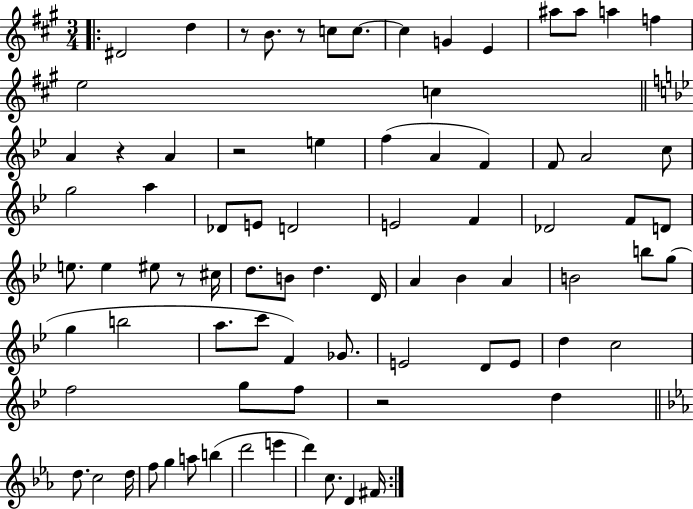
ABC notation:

X:1
T:
M:3/4
L:1/8
K:A
|: ^D4 =d2 | z B3/2 z =c =c3/2- | =c2 =G2 E2 | ^a ^a =a2 =f2 |
e4 =c2 ||
K:Gm
A2 z2 A2 | z4 =e2 | (f2 A2 F2) | F A4 c |
g4 a2 | _D =E =D4 | =E4 F2 | _D4 F =D |
=e3/2 =e2 ^e z ^c/2 | d3/2 =B d3 D/2 | A2 B2 A2 | =B4 =b (g |
g2 =b4 | a3/2 c' F2) _G3/2 | =E4 D =E | d2 c4 |
f4 g f | z4 d2 ||
K:Eb
d3/2 c4 d/2 | f g2 =a (=b2 | d'4 =e'2 | d'2) c3/2 D2 ^F/2 :|